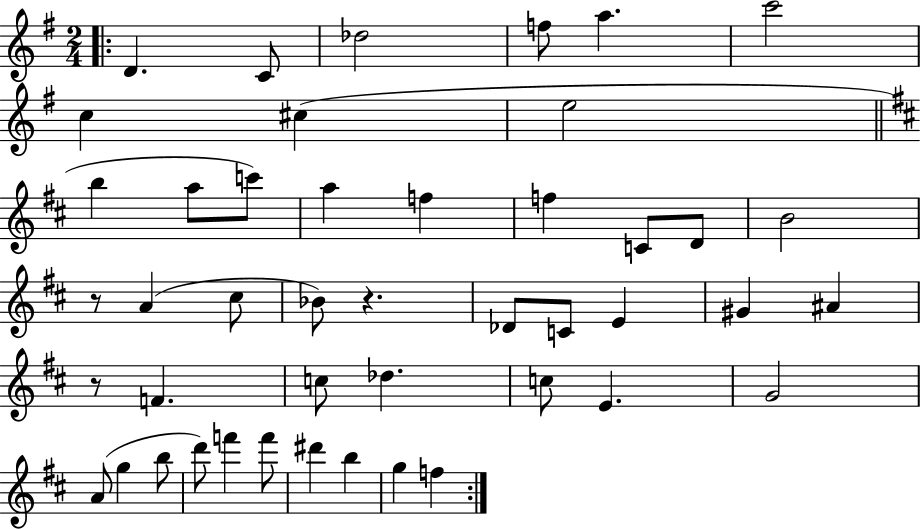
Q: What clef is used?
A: treble